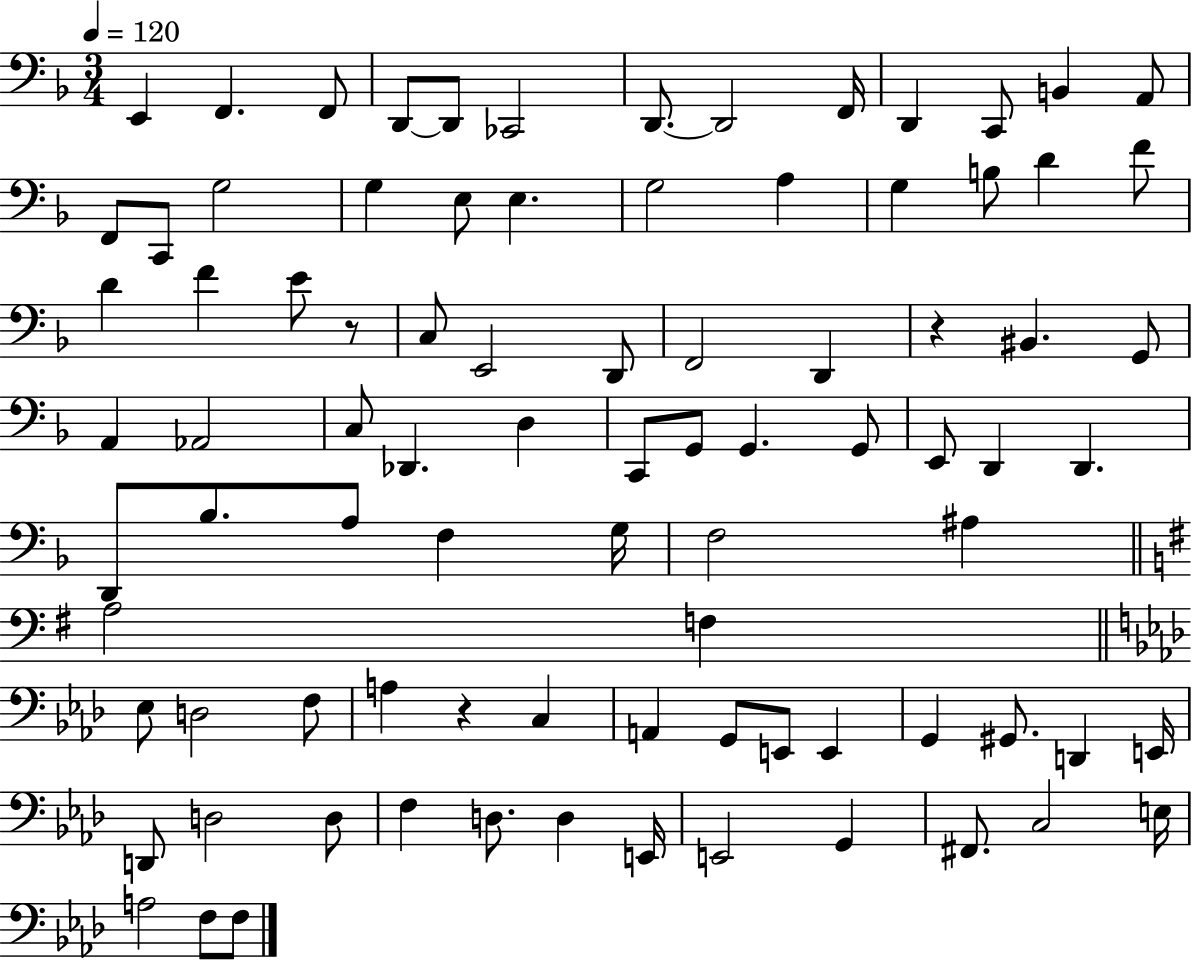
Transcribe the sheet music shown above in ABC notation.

X:1
T:
M:3/4
L:1/8
Q:1/4=120
K:F clef=bass
E,,2 F,,3 F,, | D,,- D,, _C,,4 | D,,3/2- D,,4 F,,/2 | D,,2 C,, =B,,2 A,, |
F,, C,, G,4 | G,2 E, E,3 | G,4 A,2 | G,2 =B, D2 F |
D2 F2 E z | C, E,,4 D,, | F,,4 D,,2 | z2 ^B,,3 G,, |
A,,2 _A,,4 | C, _D,,3 =D,2 | C,, G,, G,,3 G,, | E,, D,,2 D,,3 |
D,, B,3/2 A, F,2 G,/2 | F,4 ^A,2 ||
K:Em clef=bass
A,4 =F,2 ||
K:Fm clef=bass
E, =D,4 F, | =A,2 z2 C,2 | =A,,2 G,, =E,, =E,,2 | G,,2 ^G,,3/2 =D,,2 =E,,/2 |
=D,, =D,4 =D, | F,2 =D,3/2 =D,2 =E,,/2 | =E,,4 G,,2 | ^F,,3/2 C,4 =E,/2 |
=A,4 F, F, |]